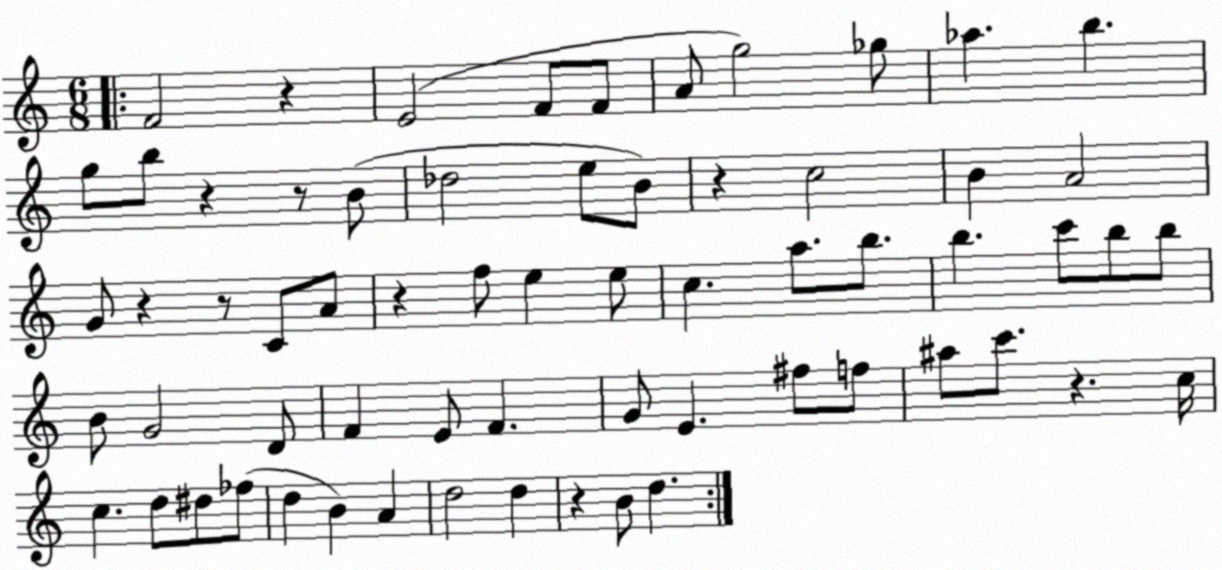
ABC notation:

X:1
T:
M:6/8
L:1/8
K:C
|: F4 z2 | (E4 F F | A g4) _g | _a3 b3 |
g b z2 z (B | _d4 e B) | z2 c4 | B2 A4 |
G z2 z C A | z2 f e2 e | c3 a3/2 b3/2 | b3 c' b b |
B G4 D | F2 E F3 | G E3 ^f =f | ^a c'3/2 z3 c/2 |
c3 d ^d (_f | d2 B2) A2 | d4 d2 | z2 B d3 :|